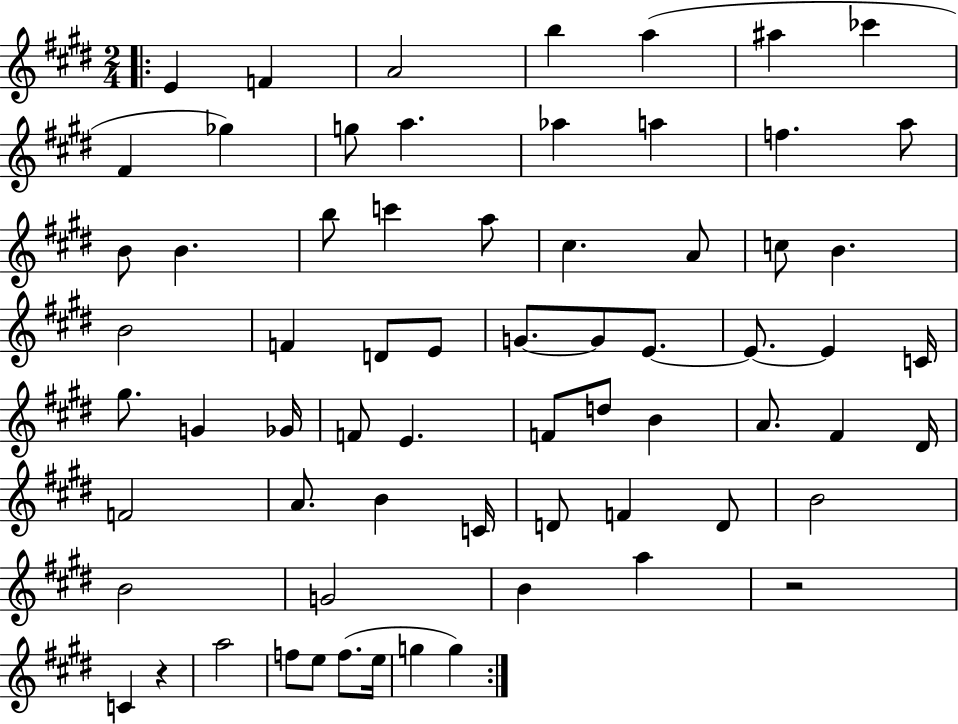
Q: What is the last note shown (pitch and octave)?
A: G5